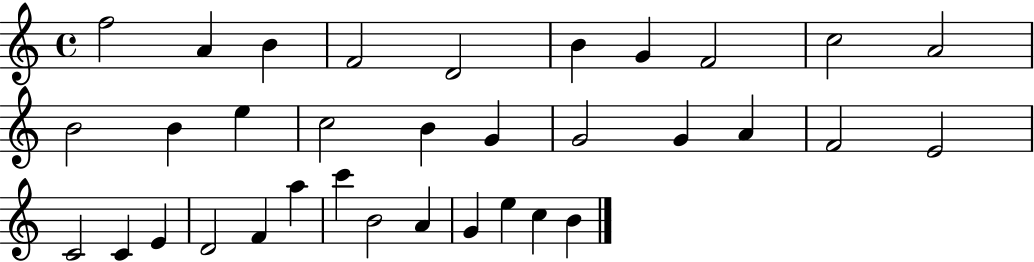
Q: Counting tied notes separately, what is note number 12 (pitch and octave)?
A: B4